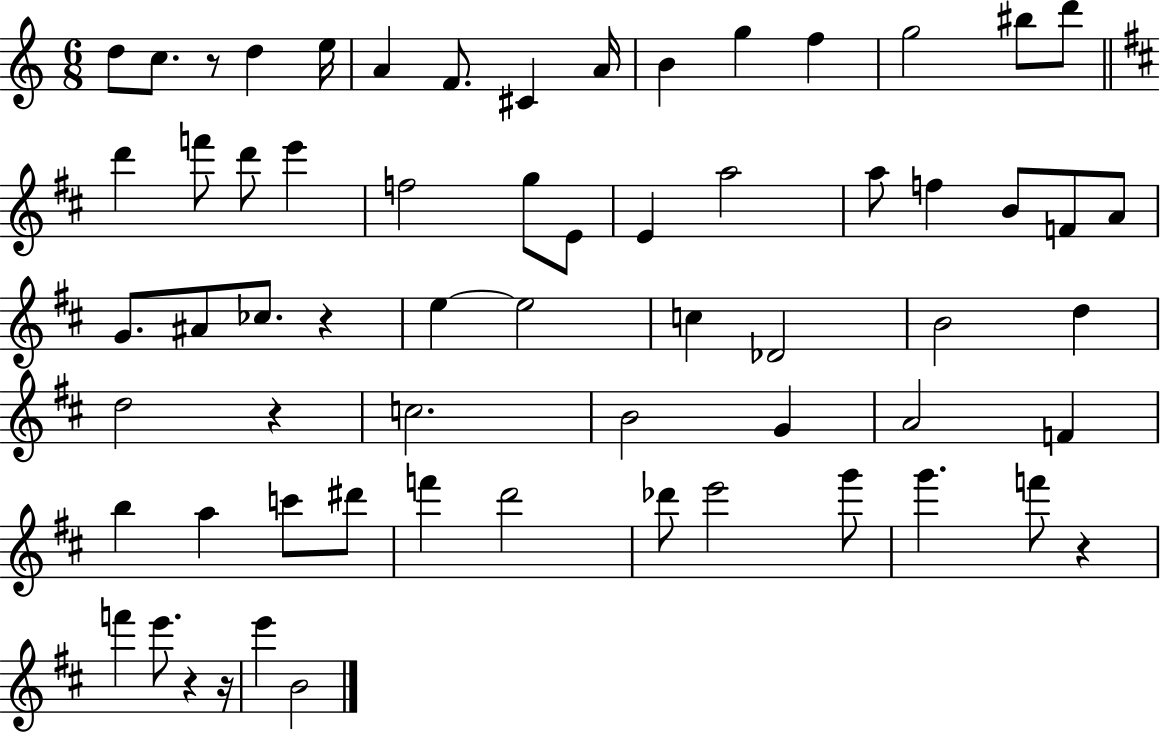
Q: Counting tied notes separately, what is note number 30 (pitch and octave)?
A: A#4